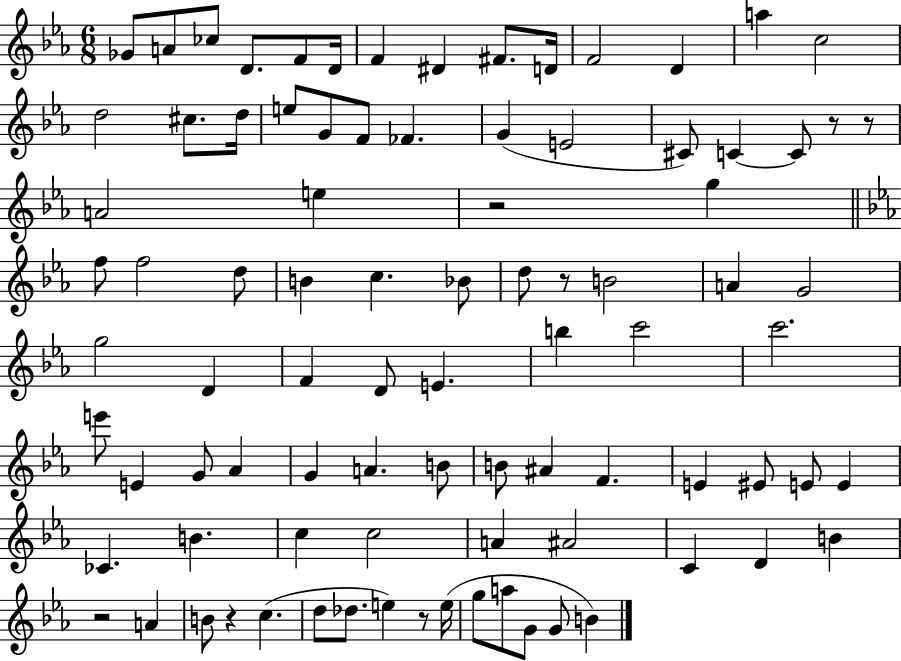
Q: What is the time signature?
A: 6/8